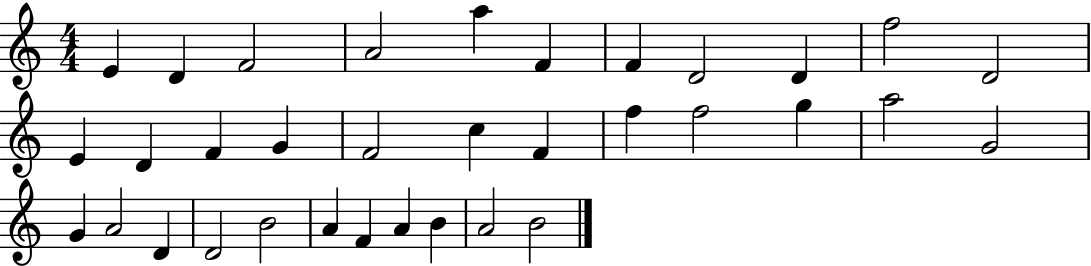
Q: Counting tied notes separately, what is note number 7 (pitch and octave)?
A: F4